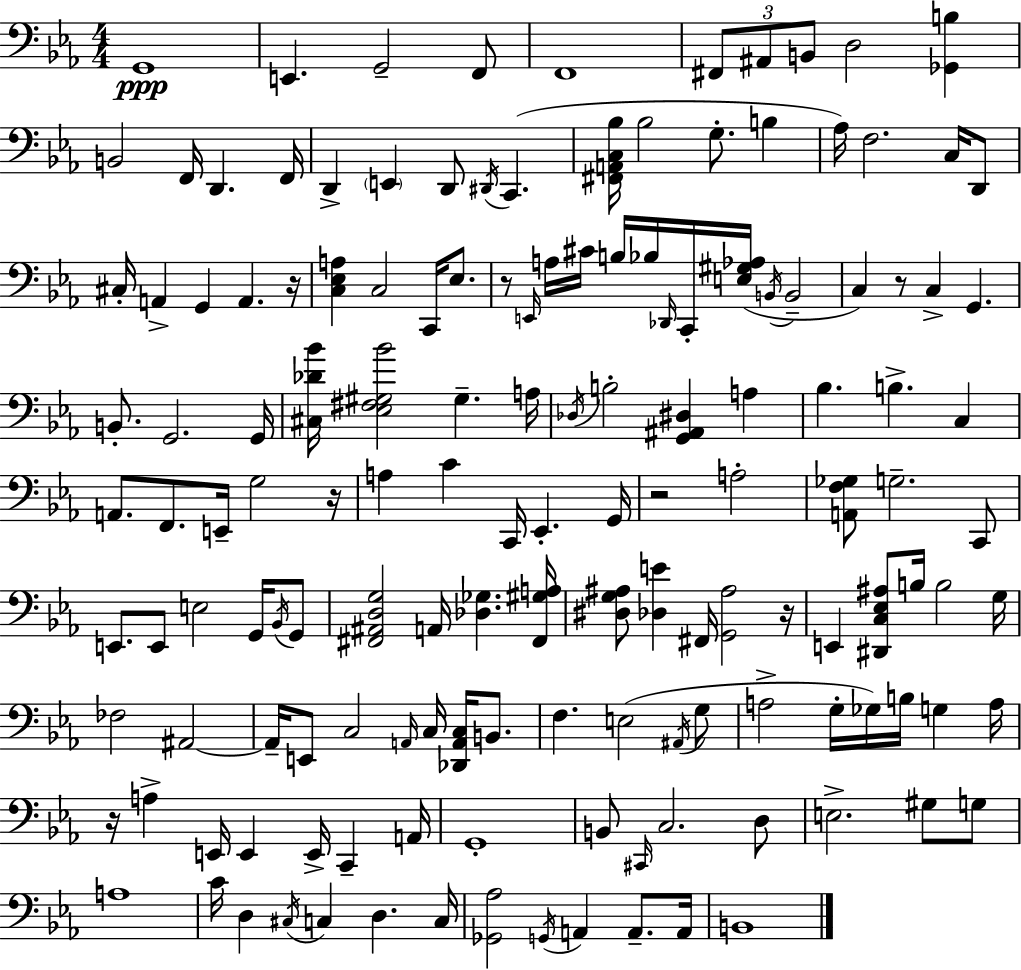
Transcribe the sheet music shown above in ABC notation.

X:1
T:
M:4/4
L:1/8
K:Cm clef=bass
!ppp!G,,8 | =E,,3 !tenuto!G,,4 F,, | F,,8 | (3^F,, ^A,, =B,, D,4 [_G,,=B,]2 |
=B,,4 F,,/2 D,,3 F,,/2 | !accent!D,,2 =E,,2 D,, {/^D,,/2} (C,,3 | [^F,,=A,,C,B,]/2 B,4 .G,3/2 =B,2 | A,/2) F,6 C,/2 D,, |
.^C,/2 !accent!=A,,2 G,,2 =A,,3 z/2 | [C,E,=A,]2 C,4 C,,/2 E,3/2 | z {=E,,/2} =A,/2 ^C/2 =B,/2 _B,/2 {_D,,/2} .=C,,/2 ([=E,^G,_A,]/2 {/=B,,/2} !tenuto!=B,,4 | C,2) z !accent!C,2 G,,3 |
.=B,,3/2 G,,6 G,,/2 | [^C,_DB]/2 [E,^F,^G,B]4 !tenuto!^G,3 =A,/2 | {/_D,/2} .=B,4 [G,,^A,,^D,]2 =A,2 | B,3 !accent!=B,3 C,2 |
=A,,3/2 F,,3/2 !tenuto!=E,,/2 G,4 z/2 | =A,2 C2 C,,/2 .E,,3 G,,/2 | z4 .=A,4 | [=A,,F,_G,] !tenuto!=G,6 C,, |
=E,,3/2 =E,, =E,4 G,,/2 {/B,,/2} G,, | [^F,,^A,,D,G,]4 =A,,/2 [_D,_G,]3 [^F,,^G,=A,]/2 | [^D,G,^A,] [_D,=E]2 ^F,,/2 [G,,^A,]4 z/2 | =E,,2 [^D,,C,_E,^A,] =B,/2 =B,4 G,/2 |
_F,4 ^A,,4- | !tenuto!^A,,/2 =E,, C,4 {=A,,/2} C,/2 [_D,,=A,,C,]/2 =B,,3/2 | F,3 (=E,4 {/^A,,/2} G, | !accent!=A,4 .G,/2 _G,/2) =B,/2 =G,2 =A,/2 |
z/2 !accent!=A,2 =E,,/2 =E,,2 !accent!=E,,/2 !tenuto!C,,2 =A,,/2 | .G,,8 | =B,, {^C,,/2} =C,6 D, | !accent!=E,6 ^G, =G, |
=A,8 | C/2 D,2 {/^C,/2} =C,2 D,3 =C,/2 | [_G,,A,]4 {/=G,,/2} =A,,2 !tenuto!=A,,3/2 =A,,/2 | =B,,8 |]